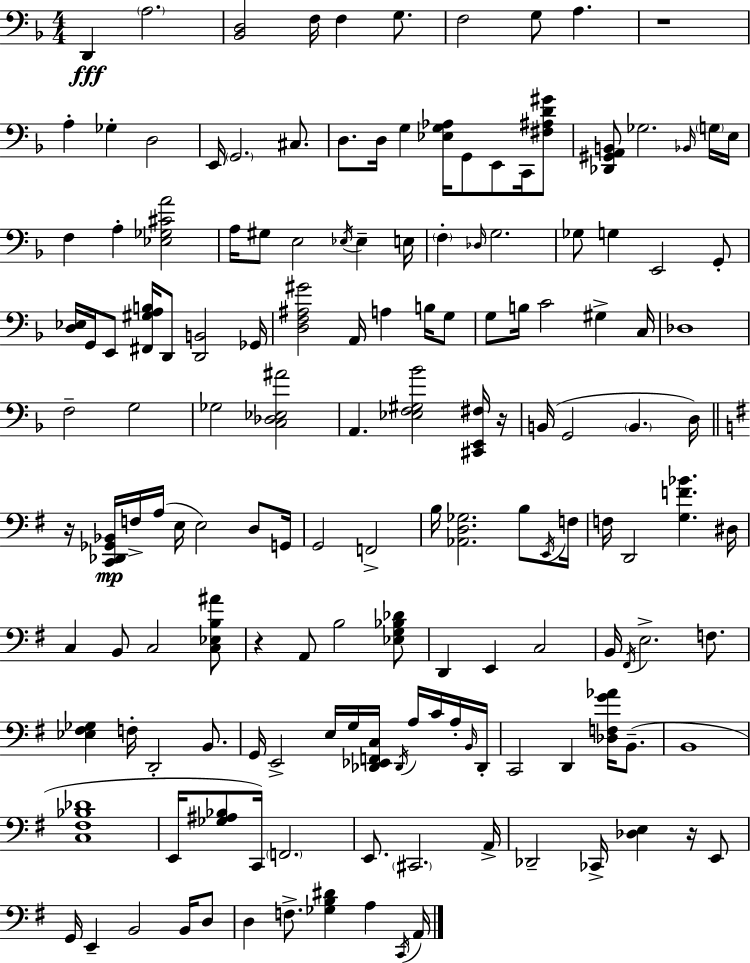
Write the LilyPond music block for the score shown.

{
  \clef bass
  \numericTimeSignature
  \time 4/4
  \key d \minor
  d,4\fff \parenthesize a2. | <bes, d>2 f16 f4 g8. | f2 g8 a4. | r1 | \break a4-. ges4-. d2 | e,16 \parenthesize g,2. cis8. | d8. d16 g4 <ees g aes>16 g,8 e,8 c,16 <fis ais d' gis'>8 | <des, gis, a, b,>8 ges2. \grace { bes,16 } \parenthesize g16 e16 | \break f4 a4-. <ees ges cis' a'>2 | a16 gis8 e2 \acciaccatura { ees16 } ees4-- e16 | \parenthesize f4-. \grace { des16 } g2. | ges8 g4 e,2 g,8-. | \break <d ees>16 g,16 e,8 <fis, gis a b>16 d,8 <d, b,>2 ges,16 | <d f ais gis'>2 a,16 a4 b16 g8 | g8 b16 c'2 gis4-> c16 | des1 | \break f2-- g2 | ges2 <c des ees ais'>2 | a,4. <ees f gis bes'>2 <cis, e, fis>16 r16 | b,16( g,2 \parenthesize b,4. d16) | \break \bar "||" \break \key g \major r16 <c, des, ges, bes,>16\mp f16-> a16( e16 e2) d8 g,16 | g,2 f,2-> | b16 <aes, d ges>2. b8 \acciaccatura { e,16 } f16 | f16 d,2 <g f' bes'>4. dis16 | \break c4 b,8 c2 <c ees b ais'>8 | r4 a,8 b2 <ees g bes des'>8 | d,4 e,4 c2 | b,16 \acciaccatura { fis,16 } e2.-> f8. | \break <ees fis ges>4 f16-. d,2-. b,8. | g,16 e,2-> e16 g16 <des, ees, f, c>16 \acciaccatura { des,16 } a16 c'16 a16-. \grace { b,16 } des,16-. | c,2 d,4 <des f g' aes'>16 b,8.--( | b,1 | \break <c fis bes des'>1 | e,16 <ges ais bes>8 c,16) \parenthesize f,2. | e,8. \parenthesize cis,2. a,16-> | des,2-- ces,16-> <des e>4 r16 e,8 | \break g,16 e,4-- b,2 b,16 d8 | d4 f8.-> <ges b dis'>4 a4 \acciaccatura { c,16 } a,16 | \bar "|."
}